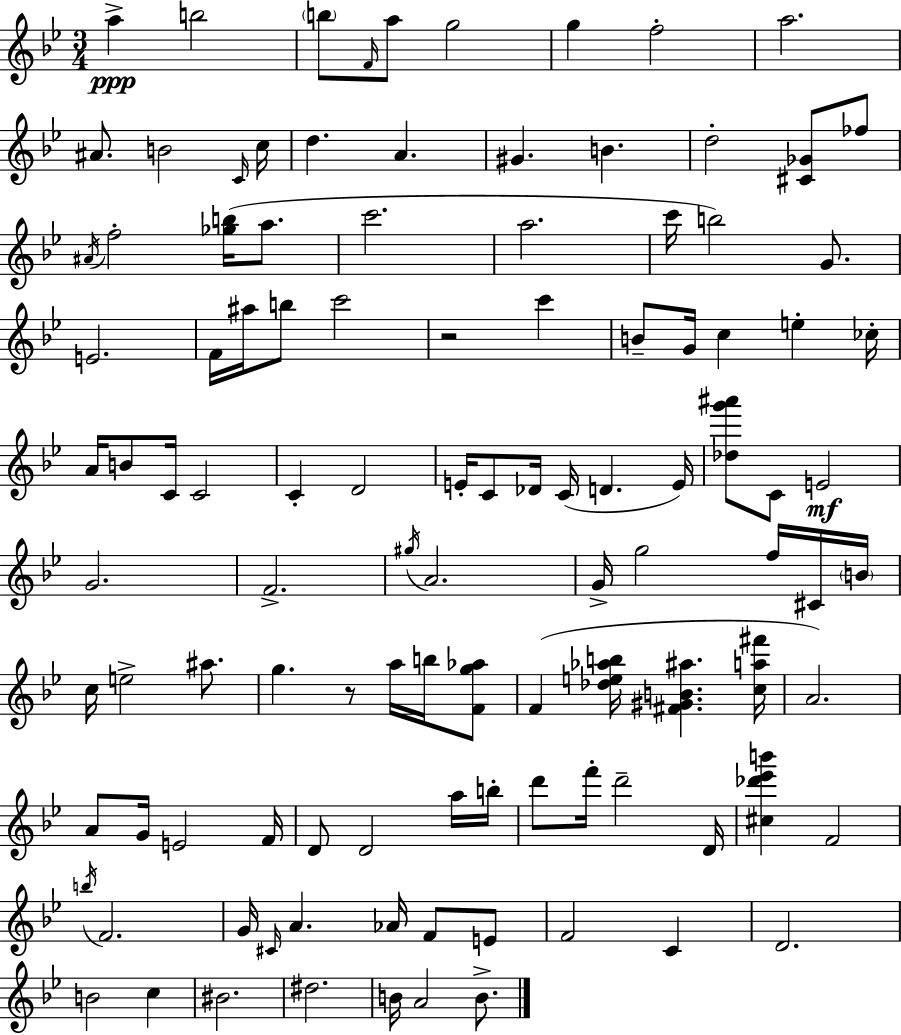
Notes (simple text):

A5/q B5/h B5/e {F4/s} A5/e G5/h G5/q F5/h A5/h. A#4/e. B4/h {C4/s} C5/s D5/q. A4/q. G#4/q. B4/q. D5/h [C#4,Gb4]/e Fb5/e {A#4/s} F5/h [Gb5,B5]/s A5/e. C6/h. A5/h. C6/s B5/h G4/e. E4/h. F4/s A#5/s B5/e C6/h R/h C6/q B4/e G4/s C5/q E5/q Cb5/s A4/s B4/e C4/s C4/h C4/q D4/h E4/s C4/e Db4/s C4/s D4/q. E4/s [Db5,G6,A#6]/e C4/e E4/h G4/h. F4/h. {G#5/s} A4/h. G4/s G5/h F5/s C#4/s B4/s C5/s E5/h A#5/e. G5/q. R/e A5/s B5/s [F4,G5,Ab5]/e F4/q [Db5,E5,Ab5,B5]/s [F#4,G#4,B4,A#5]/q. [C5,A5,F#6]/s A4/h. A4/e G4/s E4/h F4/s D4/e D4/h A5/s B5/s D6/e F6/s D6/h D4/s [C#5,Db6,Eb6,B6]/q F4/h {B5/s} F4/h. G4/s {C#4/s} A4/q. Ab4/s F4/e E4/e F4/h C4/q D4/h. B4/h C5/q B#4/h. D#5/h. B4/s A4/h B4/e.